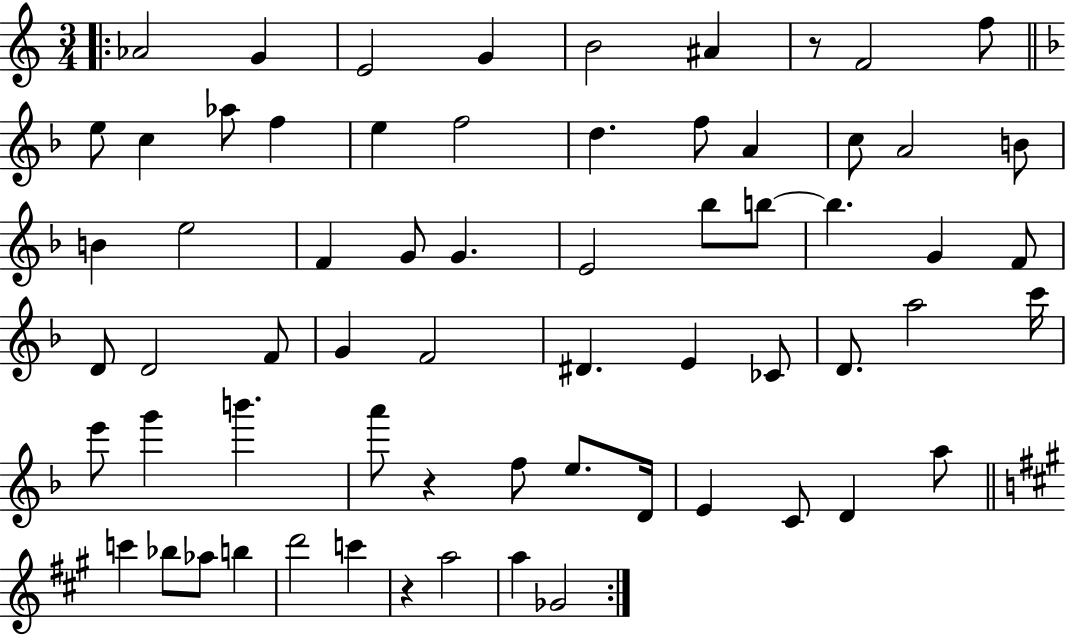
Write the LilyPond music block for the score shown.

{
  \clef treble
  \numericTimeSignature
  \time 3/4
  \key c \major
  \repeat volta 2 { \bar ".|:" aes'2 g'4 | e'2 g'4 | b'2 ais'4 | r8 f'2 f''8 | \break \bar "||" \break \key f \major e''8 c''4 aes''8 f''4 | e''4 f''2 | d''4. f''8 a'4 | c''8 a'2 b'8 | \break b'4 e''2 | f'4 g'8 g'4. | e'2 bes''8 b''8~ | b''4. g'4 f'8 | \break d'8 d'2 f'8 | g'4 f'2 | dis'4. e'4 ces'8 | d'8. a''2 c'''16 | \break e'''8 g'''4 b'''4. | a'''8 r4 f''8 e''8. d'16 | e'4 c'8 d'4 a''8 | \bar "||" \break \key a \major c'''4 bes''8 aes''8 b''4 | d'''2 c'''4 | r4 a''2 | a''4 ges'2 | \break }
}